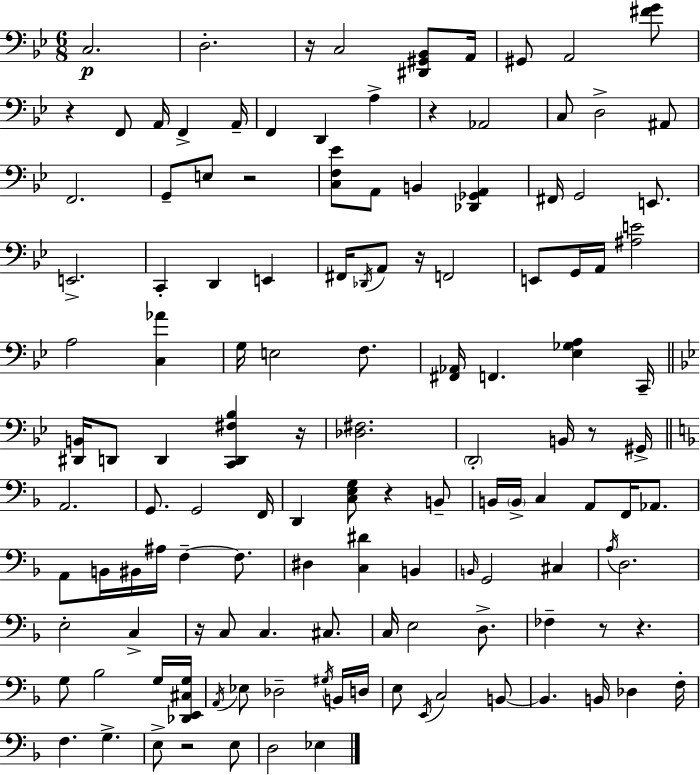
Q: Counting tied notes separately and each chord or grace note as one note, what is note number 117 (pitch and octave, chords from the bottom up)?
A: D3